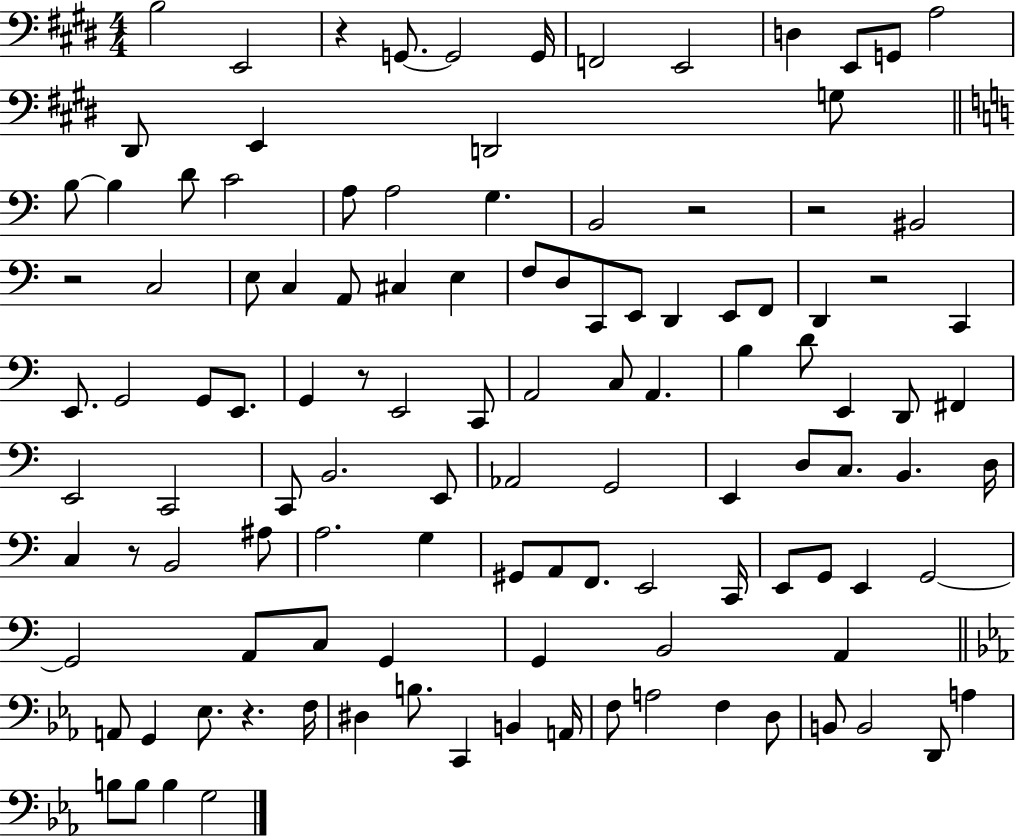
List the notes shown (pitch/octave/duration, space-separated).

B3/h E2/h R/q G2/e. G2/h G2/s F2/h E2/h D3/q E2/e G2/e A3/h D#2/e E2/q D2/h G3/e B3/e B3/q D4/e C4/h A3/e A3/h G3/q. B2/h R/h R/h B#2/h R/h C3/h E3/e C3/q A2/e C#3/q E3/q F3/e D3/e C2/e E2/e D2/q E2/e F2/e D2/q R/h C2/q E2/e. G2/h G2/e E2/e. G2/q R/e E2/h C2/e A2/h C3/e A2/q. B3/q D4/e E2/q D2/e F#2/q E2/h C2/h C2/e B2/h. E2/e Ab2/h G2/h E2/q D3/e C3/e. B2/q. D3/s C3/q R/e B2/h A#3/e A3/h. G3/q G#2/e A2/e F2/e. E2/h C2/s E2/e G2/e E2/q G2/h G2/h A2/e C3/e G2/q G2/q B2/h A2/q A2/e G2/q Eb3/e. R/q. F3/s D#3/q B3/e. C2/q B2/q A2/s F3/e A3/h F3/q D3/e B2/e B2/h D2/e A3/q B3/e B3/e B3/q G3/h